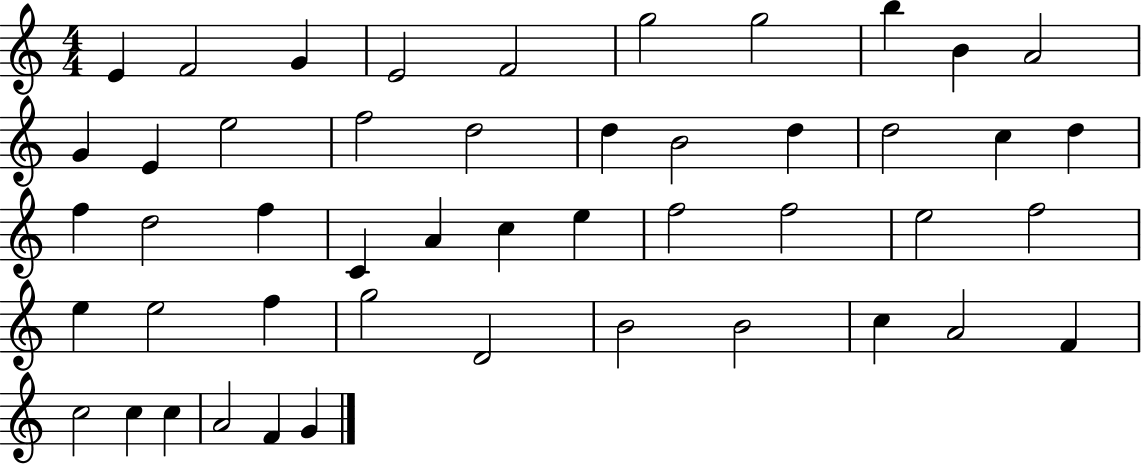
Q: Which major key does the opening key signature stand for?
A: C major